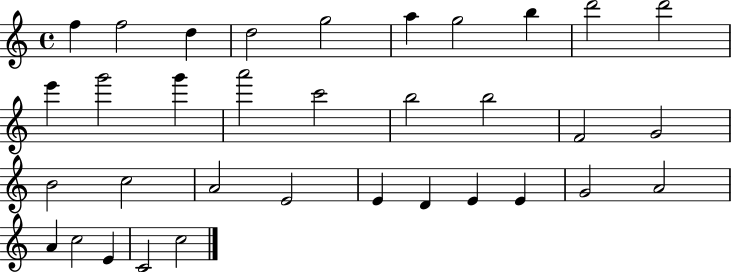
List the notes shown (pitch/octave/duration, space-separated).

F5/q F5/h D5/q D5/h G5/h A5/q G5/h B5/q D6/h D6/h E6/q G6/h G6/q A6/h C6/h B5/h B5/h F4/h G4/h B4/h C5/h A4/h E4/h E4/q D4/q E4/q E4/q G4/h A4/h A4/q C5/h E4/q C4/h C5/h